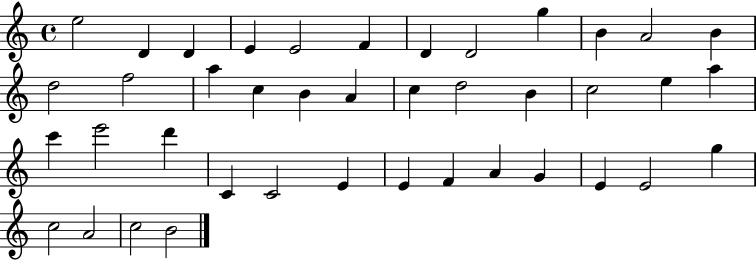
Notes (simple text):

E5/h D4/q D4/q E4/q E4/h F4/q D4/q D4/h G5/q B4/q A4/h B4/q D5/h F5/h A5/q C5/q B4/q A4/q C5/q D5/h B4/q C5/h E5/q A5/q C6/q E6/h D6/q C4/q C4/h E4/q E4/q F4/q A4/q G4/q E4/q E4/h G5/q C5/h A4/h C5/h B4/h